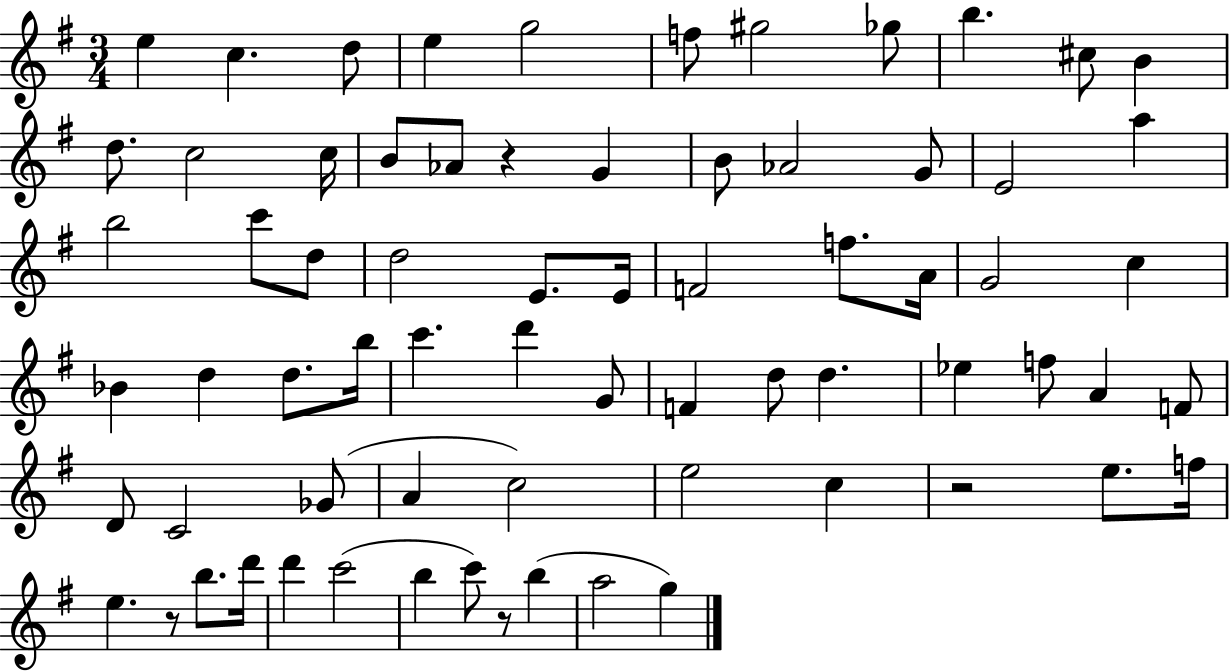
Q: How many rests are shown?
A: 4